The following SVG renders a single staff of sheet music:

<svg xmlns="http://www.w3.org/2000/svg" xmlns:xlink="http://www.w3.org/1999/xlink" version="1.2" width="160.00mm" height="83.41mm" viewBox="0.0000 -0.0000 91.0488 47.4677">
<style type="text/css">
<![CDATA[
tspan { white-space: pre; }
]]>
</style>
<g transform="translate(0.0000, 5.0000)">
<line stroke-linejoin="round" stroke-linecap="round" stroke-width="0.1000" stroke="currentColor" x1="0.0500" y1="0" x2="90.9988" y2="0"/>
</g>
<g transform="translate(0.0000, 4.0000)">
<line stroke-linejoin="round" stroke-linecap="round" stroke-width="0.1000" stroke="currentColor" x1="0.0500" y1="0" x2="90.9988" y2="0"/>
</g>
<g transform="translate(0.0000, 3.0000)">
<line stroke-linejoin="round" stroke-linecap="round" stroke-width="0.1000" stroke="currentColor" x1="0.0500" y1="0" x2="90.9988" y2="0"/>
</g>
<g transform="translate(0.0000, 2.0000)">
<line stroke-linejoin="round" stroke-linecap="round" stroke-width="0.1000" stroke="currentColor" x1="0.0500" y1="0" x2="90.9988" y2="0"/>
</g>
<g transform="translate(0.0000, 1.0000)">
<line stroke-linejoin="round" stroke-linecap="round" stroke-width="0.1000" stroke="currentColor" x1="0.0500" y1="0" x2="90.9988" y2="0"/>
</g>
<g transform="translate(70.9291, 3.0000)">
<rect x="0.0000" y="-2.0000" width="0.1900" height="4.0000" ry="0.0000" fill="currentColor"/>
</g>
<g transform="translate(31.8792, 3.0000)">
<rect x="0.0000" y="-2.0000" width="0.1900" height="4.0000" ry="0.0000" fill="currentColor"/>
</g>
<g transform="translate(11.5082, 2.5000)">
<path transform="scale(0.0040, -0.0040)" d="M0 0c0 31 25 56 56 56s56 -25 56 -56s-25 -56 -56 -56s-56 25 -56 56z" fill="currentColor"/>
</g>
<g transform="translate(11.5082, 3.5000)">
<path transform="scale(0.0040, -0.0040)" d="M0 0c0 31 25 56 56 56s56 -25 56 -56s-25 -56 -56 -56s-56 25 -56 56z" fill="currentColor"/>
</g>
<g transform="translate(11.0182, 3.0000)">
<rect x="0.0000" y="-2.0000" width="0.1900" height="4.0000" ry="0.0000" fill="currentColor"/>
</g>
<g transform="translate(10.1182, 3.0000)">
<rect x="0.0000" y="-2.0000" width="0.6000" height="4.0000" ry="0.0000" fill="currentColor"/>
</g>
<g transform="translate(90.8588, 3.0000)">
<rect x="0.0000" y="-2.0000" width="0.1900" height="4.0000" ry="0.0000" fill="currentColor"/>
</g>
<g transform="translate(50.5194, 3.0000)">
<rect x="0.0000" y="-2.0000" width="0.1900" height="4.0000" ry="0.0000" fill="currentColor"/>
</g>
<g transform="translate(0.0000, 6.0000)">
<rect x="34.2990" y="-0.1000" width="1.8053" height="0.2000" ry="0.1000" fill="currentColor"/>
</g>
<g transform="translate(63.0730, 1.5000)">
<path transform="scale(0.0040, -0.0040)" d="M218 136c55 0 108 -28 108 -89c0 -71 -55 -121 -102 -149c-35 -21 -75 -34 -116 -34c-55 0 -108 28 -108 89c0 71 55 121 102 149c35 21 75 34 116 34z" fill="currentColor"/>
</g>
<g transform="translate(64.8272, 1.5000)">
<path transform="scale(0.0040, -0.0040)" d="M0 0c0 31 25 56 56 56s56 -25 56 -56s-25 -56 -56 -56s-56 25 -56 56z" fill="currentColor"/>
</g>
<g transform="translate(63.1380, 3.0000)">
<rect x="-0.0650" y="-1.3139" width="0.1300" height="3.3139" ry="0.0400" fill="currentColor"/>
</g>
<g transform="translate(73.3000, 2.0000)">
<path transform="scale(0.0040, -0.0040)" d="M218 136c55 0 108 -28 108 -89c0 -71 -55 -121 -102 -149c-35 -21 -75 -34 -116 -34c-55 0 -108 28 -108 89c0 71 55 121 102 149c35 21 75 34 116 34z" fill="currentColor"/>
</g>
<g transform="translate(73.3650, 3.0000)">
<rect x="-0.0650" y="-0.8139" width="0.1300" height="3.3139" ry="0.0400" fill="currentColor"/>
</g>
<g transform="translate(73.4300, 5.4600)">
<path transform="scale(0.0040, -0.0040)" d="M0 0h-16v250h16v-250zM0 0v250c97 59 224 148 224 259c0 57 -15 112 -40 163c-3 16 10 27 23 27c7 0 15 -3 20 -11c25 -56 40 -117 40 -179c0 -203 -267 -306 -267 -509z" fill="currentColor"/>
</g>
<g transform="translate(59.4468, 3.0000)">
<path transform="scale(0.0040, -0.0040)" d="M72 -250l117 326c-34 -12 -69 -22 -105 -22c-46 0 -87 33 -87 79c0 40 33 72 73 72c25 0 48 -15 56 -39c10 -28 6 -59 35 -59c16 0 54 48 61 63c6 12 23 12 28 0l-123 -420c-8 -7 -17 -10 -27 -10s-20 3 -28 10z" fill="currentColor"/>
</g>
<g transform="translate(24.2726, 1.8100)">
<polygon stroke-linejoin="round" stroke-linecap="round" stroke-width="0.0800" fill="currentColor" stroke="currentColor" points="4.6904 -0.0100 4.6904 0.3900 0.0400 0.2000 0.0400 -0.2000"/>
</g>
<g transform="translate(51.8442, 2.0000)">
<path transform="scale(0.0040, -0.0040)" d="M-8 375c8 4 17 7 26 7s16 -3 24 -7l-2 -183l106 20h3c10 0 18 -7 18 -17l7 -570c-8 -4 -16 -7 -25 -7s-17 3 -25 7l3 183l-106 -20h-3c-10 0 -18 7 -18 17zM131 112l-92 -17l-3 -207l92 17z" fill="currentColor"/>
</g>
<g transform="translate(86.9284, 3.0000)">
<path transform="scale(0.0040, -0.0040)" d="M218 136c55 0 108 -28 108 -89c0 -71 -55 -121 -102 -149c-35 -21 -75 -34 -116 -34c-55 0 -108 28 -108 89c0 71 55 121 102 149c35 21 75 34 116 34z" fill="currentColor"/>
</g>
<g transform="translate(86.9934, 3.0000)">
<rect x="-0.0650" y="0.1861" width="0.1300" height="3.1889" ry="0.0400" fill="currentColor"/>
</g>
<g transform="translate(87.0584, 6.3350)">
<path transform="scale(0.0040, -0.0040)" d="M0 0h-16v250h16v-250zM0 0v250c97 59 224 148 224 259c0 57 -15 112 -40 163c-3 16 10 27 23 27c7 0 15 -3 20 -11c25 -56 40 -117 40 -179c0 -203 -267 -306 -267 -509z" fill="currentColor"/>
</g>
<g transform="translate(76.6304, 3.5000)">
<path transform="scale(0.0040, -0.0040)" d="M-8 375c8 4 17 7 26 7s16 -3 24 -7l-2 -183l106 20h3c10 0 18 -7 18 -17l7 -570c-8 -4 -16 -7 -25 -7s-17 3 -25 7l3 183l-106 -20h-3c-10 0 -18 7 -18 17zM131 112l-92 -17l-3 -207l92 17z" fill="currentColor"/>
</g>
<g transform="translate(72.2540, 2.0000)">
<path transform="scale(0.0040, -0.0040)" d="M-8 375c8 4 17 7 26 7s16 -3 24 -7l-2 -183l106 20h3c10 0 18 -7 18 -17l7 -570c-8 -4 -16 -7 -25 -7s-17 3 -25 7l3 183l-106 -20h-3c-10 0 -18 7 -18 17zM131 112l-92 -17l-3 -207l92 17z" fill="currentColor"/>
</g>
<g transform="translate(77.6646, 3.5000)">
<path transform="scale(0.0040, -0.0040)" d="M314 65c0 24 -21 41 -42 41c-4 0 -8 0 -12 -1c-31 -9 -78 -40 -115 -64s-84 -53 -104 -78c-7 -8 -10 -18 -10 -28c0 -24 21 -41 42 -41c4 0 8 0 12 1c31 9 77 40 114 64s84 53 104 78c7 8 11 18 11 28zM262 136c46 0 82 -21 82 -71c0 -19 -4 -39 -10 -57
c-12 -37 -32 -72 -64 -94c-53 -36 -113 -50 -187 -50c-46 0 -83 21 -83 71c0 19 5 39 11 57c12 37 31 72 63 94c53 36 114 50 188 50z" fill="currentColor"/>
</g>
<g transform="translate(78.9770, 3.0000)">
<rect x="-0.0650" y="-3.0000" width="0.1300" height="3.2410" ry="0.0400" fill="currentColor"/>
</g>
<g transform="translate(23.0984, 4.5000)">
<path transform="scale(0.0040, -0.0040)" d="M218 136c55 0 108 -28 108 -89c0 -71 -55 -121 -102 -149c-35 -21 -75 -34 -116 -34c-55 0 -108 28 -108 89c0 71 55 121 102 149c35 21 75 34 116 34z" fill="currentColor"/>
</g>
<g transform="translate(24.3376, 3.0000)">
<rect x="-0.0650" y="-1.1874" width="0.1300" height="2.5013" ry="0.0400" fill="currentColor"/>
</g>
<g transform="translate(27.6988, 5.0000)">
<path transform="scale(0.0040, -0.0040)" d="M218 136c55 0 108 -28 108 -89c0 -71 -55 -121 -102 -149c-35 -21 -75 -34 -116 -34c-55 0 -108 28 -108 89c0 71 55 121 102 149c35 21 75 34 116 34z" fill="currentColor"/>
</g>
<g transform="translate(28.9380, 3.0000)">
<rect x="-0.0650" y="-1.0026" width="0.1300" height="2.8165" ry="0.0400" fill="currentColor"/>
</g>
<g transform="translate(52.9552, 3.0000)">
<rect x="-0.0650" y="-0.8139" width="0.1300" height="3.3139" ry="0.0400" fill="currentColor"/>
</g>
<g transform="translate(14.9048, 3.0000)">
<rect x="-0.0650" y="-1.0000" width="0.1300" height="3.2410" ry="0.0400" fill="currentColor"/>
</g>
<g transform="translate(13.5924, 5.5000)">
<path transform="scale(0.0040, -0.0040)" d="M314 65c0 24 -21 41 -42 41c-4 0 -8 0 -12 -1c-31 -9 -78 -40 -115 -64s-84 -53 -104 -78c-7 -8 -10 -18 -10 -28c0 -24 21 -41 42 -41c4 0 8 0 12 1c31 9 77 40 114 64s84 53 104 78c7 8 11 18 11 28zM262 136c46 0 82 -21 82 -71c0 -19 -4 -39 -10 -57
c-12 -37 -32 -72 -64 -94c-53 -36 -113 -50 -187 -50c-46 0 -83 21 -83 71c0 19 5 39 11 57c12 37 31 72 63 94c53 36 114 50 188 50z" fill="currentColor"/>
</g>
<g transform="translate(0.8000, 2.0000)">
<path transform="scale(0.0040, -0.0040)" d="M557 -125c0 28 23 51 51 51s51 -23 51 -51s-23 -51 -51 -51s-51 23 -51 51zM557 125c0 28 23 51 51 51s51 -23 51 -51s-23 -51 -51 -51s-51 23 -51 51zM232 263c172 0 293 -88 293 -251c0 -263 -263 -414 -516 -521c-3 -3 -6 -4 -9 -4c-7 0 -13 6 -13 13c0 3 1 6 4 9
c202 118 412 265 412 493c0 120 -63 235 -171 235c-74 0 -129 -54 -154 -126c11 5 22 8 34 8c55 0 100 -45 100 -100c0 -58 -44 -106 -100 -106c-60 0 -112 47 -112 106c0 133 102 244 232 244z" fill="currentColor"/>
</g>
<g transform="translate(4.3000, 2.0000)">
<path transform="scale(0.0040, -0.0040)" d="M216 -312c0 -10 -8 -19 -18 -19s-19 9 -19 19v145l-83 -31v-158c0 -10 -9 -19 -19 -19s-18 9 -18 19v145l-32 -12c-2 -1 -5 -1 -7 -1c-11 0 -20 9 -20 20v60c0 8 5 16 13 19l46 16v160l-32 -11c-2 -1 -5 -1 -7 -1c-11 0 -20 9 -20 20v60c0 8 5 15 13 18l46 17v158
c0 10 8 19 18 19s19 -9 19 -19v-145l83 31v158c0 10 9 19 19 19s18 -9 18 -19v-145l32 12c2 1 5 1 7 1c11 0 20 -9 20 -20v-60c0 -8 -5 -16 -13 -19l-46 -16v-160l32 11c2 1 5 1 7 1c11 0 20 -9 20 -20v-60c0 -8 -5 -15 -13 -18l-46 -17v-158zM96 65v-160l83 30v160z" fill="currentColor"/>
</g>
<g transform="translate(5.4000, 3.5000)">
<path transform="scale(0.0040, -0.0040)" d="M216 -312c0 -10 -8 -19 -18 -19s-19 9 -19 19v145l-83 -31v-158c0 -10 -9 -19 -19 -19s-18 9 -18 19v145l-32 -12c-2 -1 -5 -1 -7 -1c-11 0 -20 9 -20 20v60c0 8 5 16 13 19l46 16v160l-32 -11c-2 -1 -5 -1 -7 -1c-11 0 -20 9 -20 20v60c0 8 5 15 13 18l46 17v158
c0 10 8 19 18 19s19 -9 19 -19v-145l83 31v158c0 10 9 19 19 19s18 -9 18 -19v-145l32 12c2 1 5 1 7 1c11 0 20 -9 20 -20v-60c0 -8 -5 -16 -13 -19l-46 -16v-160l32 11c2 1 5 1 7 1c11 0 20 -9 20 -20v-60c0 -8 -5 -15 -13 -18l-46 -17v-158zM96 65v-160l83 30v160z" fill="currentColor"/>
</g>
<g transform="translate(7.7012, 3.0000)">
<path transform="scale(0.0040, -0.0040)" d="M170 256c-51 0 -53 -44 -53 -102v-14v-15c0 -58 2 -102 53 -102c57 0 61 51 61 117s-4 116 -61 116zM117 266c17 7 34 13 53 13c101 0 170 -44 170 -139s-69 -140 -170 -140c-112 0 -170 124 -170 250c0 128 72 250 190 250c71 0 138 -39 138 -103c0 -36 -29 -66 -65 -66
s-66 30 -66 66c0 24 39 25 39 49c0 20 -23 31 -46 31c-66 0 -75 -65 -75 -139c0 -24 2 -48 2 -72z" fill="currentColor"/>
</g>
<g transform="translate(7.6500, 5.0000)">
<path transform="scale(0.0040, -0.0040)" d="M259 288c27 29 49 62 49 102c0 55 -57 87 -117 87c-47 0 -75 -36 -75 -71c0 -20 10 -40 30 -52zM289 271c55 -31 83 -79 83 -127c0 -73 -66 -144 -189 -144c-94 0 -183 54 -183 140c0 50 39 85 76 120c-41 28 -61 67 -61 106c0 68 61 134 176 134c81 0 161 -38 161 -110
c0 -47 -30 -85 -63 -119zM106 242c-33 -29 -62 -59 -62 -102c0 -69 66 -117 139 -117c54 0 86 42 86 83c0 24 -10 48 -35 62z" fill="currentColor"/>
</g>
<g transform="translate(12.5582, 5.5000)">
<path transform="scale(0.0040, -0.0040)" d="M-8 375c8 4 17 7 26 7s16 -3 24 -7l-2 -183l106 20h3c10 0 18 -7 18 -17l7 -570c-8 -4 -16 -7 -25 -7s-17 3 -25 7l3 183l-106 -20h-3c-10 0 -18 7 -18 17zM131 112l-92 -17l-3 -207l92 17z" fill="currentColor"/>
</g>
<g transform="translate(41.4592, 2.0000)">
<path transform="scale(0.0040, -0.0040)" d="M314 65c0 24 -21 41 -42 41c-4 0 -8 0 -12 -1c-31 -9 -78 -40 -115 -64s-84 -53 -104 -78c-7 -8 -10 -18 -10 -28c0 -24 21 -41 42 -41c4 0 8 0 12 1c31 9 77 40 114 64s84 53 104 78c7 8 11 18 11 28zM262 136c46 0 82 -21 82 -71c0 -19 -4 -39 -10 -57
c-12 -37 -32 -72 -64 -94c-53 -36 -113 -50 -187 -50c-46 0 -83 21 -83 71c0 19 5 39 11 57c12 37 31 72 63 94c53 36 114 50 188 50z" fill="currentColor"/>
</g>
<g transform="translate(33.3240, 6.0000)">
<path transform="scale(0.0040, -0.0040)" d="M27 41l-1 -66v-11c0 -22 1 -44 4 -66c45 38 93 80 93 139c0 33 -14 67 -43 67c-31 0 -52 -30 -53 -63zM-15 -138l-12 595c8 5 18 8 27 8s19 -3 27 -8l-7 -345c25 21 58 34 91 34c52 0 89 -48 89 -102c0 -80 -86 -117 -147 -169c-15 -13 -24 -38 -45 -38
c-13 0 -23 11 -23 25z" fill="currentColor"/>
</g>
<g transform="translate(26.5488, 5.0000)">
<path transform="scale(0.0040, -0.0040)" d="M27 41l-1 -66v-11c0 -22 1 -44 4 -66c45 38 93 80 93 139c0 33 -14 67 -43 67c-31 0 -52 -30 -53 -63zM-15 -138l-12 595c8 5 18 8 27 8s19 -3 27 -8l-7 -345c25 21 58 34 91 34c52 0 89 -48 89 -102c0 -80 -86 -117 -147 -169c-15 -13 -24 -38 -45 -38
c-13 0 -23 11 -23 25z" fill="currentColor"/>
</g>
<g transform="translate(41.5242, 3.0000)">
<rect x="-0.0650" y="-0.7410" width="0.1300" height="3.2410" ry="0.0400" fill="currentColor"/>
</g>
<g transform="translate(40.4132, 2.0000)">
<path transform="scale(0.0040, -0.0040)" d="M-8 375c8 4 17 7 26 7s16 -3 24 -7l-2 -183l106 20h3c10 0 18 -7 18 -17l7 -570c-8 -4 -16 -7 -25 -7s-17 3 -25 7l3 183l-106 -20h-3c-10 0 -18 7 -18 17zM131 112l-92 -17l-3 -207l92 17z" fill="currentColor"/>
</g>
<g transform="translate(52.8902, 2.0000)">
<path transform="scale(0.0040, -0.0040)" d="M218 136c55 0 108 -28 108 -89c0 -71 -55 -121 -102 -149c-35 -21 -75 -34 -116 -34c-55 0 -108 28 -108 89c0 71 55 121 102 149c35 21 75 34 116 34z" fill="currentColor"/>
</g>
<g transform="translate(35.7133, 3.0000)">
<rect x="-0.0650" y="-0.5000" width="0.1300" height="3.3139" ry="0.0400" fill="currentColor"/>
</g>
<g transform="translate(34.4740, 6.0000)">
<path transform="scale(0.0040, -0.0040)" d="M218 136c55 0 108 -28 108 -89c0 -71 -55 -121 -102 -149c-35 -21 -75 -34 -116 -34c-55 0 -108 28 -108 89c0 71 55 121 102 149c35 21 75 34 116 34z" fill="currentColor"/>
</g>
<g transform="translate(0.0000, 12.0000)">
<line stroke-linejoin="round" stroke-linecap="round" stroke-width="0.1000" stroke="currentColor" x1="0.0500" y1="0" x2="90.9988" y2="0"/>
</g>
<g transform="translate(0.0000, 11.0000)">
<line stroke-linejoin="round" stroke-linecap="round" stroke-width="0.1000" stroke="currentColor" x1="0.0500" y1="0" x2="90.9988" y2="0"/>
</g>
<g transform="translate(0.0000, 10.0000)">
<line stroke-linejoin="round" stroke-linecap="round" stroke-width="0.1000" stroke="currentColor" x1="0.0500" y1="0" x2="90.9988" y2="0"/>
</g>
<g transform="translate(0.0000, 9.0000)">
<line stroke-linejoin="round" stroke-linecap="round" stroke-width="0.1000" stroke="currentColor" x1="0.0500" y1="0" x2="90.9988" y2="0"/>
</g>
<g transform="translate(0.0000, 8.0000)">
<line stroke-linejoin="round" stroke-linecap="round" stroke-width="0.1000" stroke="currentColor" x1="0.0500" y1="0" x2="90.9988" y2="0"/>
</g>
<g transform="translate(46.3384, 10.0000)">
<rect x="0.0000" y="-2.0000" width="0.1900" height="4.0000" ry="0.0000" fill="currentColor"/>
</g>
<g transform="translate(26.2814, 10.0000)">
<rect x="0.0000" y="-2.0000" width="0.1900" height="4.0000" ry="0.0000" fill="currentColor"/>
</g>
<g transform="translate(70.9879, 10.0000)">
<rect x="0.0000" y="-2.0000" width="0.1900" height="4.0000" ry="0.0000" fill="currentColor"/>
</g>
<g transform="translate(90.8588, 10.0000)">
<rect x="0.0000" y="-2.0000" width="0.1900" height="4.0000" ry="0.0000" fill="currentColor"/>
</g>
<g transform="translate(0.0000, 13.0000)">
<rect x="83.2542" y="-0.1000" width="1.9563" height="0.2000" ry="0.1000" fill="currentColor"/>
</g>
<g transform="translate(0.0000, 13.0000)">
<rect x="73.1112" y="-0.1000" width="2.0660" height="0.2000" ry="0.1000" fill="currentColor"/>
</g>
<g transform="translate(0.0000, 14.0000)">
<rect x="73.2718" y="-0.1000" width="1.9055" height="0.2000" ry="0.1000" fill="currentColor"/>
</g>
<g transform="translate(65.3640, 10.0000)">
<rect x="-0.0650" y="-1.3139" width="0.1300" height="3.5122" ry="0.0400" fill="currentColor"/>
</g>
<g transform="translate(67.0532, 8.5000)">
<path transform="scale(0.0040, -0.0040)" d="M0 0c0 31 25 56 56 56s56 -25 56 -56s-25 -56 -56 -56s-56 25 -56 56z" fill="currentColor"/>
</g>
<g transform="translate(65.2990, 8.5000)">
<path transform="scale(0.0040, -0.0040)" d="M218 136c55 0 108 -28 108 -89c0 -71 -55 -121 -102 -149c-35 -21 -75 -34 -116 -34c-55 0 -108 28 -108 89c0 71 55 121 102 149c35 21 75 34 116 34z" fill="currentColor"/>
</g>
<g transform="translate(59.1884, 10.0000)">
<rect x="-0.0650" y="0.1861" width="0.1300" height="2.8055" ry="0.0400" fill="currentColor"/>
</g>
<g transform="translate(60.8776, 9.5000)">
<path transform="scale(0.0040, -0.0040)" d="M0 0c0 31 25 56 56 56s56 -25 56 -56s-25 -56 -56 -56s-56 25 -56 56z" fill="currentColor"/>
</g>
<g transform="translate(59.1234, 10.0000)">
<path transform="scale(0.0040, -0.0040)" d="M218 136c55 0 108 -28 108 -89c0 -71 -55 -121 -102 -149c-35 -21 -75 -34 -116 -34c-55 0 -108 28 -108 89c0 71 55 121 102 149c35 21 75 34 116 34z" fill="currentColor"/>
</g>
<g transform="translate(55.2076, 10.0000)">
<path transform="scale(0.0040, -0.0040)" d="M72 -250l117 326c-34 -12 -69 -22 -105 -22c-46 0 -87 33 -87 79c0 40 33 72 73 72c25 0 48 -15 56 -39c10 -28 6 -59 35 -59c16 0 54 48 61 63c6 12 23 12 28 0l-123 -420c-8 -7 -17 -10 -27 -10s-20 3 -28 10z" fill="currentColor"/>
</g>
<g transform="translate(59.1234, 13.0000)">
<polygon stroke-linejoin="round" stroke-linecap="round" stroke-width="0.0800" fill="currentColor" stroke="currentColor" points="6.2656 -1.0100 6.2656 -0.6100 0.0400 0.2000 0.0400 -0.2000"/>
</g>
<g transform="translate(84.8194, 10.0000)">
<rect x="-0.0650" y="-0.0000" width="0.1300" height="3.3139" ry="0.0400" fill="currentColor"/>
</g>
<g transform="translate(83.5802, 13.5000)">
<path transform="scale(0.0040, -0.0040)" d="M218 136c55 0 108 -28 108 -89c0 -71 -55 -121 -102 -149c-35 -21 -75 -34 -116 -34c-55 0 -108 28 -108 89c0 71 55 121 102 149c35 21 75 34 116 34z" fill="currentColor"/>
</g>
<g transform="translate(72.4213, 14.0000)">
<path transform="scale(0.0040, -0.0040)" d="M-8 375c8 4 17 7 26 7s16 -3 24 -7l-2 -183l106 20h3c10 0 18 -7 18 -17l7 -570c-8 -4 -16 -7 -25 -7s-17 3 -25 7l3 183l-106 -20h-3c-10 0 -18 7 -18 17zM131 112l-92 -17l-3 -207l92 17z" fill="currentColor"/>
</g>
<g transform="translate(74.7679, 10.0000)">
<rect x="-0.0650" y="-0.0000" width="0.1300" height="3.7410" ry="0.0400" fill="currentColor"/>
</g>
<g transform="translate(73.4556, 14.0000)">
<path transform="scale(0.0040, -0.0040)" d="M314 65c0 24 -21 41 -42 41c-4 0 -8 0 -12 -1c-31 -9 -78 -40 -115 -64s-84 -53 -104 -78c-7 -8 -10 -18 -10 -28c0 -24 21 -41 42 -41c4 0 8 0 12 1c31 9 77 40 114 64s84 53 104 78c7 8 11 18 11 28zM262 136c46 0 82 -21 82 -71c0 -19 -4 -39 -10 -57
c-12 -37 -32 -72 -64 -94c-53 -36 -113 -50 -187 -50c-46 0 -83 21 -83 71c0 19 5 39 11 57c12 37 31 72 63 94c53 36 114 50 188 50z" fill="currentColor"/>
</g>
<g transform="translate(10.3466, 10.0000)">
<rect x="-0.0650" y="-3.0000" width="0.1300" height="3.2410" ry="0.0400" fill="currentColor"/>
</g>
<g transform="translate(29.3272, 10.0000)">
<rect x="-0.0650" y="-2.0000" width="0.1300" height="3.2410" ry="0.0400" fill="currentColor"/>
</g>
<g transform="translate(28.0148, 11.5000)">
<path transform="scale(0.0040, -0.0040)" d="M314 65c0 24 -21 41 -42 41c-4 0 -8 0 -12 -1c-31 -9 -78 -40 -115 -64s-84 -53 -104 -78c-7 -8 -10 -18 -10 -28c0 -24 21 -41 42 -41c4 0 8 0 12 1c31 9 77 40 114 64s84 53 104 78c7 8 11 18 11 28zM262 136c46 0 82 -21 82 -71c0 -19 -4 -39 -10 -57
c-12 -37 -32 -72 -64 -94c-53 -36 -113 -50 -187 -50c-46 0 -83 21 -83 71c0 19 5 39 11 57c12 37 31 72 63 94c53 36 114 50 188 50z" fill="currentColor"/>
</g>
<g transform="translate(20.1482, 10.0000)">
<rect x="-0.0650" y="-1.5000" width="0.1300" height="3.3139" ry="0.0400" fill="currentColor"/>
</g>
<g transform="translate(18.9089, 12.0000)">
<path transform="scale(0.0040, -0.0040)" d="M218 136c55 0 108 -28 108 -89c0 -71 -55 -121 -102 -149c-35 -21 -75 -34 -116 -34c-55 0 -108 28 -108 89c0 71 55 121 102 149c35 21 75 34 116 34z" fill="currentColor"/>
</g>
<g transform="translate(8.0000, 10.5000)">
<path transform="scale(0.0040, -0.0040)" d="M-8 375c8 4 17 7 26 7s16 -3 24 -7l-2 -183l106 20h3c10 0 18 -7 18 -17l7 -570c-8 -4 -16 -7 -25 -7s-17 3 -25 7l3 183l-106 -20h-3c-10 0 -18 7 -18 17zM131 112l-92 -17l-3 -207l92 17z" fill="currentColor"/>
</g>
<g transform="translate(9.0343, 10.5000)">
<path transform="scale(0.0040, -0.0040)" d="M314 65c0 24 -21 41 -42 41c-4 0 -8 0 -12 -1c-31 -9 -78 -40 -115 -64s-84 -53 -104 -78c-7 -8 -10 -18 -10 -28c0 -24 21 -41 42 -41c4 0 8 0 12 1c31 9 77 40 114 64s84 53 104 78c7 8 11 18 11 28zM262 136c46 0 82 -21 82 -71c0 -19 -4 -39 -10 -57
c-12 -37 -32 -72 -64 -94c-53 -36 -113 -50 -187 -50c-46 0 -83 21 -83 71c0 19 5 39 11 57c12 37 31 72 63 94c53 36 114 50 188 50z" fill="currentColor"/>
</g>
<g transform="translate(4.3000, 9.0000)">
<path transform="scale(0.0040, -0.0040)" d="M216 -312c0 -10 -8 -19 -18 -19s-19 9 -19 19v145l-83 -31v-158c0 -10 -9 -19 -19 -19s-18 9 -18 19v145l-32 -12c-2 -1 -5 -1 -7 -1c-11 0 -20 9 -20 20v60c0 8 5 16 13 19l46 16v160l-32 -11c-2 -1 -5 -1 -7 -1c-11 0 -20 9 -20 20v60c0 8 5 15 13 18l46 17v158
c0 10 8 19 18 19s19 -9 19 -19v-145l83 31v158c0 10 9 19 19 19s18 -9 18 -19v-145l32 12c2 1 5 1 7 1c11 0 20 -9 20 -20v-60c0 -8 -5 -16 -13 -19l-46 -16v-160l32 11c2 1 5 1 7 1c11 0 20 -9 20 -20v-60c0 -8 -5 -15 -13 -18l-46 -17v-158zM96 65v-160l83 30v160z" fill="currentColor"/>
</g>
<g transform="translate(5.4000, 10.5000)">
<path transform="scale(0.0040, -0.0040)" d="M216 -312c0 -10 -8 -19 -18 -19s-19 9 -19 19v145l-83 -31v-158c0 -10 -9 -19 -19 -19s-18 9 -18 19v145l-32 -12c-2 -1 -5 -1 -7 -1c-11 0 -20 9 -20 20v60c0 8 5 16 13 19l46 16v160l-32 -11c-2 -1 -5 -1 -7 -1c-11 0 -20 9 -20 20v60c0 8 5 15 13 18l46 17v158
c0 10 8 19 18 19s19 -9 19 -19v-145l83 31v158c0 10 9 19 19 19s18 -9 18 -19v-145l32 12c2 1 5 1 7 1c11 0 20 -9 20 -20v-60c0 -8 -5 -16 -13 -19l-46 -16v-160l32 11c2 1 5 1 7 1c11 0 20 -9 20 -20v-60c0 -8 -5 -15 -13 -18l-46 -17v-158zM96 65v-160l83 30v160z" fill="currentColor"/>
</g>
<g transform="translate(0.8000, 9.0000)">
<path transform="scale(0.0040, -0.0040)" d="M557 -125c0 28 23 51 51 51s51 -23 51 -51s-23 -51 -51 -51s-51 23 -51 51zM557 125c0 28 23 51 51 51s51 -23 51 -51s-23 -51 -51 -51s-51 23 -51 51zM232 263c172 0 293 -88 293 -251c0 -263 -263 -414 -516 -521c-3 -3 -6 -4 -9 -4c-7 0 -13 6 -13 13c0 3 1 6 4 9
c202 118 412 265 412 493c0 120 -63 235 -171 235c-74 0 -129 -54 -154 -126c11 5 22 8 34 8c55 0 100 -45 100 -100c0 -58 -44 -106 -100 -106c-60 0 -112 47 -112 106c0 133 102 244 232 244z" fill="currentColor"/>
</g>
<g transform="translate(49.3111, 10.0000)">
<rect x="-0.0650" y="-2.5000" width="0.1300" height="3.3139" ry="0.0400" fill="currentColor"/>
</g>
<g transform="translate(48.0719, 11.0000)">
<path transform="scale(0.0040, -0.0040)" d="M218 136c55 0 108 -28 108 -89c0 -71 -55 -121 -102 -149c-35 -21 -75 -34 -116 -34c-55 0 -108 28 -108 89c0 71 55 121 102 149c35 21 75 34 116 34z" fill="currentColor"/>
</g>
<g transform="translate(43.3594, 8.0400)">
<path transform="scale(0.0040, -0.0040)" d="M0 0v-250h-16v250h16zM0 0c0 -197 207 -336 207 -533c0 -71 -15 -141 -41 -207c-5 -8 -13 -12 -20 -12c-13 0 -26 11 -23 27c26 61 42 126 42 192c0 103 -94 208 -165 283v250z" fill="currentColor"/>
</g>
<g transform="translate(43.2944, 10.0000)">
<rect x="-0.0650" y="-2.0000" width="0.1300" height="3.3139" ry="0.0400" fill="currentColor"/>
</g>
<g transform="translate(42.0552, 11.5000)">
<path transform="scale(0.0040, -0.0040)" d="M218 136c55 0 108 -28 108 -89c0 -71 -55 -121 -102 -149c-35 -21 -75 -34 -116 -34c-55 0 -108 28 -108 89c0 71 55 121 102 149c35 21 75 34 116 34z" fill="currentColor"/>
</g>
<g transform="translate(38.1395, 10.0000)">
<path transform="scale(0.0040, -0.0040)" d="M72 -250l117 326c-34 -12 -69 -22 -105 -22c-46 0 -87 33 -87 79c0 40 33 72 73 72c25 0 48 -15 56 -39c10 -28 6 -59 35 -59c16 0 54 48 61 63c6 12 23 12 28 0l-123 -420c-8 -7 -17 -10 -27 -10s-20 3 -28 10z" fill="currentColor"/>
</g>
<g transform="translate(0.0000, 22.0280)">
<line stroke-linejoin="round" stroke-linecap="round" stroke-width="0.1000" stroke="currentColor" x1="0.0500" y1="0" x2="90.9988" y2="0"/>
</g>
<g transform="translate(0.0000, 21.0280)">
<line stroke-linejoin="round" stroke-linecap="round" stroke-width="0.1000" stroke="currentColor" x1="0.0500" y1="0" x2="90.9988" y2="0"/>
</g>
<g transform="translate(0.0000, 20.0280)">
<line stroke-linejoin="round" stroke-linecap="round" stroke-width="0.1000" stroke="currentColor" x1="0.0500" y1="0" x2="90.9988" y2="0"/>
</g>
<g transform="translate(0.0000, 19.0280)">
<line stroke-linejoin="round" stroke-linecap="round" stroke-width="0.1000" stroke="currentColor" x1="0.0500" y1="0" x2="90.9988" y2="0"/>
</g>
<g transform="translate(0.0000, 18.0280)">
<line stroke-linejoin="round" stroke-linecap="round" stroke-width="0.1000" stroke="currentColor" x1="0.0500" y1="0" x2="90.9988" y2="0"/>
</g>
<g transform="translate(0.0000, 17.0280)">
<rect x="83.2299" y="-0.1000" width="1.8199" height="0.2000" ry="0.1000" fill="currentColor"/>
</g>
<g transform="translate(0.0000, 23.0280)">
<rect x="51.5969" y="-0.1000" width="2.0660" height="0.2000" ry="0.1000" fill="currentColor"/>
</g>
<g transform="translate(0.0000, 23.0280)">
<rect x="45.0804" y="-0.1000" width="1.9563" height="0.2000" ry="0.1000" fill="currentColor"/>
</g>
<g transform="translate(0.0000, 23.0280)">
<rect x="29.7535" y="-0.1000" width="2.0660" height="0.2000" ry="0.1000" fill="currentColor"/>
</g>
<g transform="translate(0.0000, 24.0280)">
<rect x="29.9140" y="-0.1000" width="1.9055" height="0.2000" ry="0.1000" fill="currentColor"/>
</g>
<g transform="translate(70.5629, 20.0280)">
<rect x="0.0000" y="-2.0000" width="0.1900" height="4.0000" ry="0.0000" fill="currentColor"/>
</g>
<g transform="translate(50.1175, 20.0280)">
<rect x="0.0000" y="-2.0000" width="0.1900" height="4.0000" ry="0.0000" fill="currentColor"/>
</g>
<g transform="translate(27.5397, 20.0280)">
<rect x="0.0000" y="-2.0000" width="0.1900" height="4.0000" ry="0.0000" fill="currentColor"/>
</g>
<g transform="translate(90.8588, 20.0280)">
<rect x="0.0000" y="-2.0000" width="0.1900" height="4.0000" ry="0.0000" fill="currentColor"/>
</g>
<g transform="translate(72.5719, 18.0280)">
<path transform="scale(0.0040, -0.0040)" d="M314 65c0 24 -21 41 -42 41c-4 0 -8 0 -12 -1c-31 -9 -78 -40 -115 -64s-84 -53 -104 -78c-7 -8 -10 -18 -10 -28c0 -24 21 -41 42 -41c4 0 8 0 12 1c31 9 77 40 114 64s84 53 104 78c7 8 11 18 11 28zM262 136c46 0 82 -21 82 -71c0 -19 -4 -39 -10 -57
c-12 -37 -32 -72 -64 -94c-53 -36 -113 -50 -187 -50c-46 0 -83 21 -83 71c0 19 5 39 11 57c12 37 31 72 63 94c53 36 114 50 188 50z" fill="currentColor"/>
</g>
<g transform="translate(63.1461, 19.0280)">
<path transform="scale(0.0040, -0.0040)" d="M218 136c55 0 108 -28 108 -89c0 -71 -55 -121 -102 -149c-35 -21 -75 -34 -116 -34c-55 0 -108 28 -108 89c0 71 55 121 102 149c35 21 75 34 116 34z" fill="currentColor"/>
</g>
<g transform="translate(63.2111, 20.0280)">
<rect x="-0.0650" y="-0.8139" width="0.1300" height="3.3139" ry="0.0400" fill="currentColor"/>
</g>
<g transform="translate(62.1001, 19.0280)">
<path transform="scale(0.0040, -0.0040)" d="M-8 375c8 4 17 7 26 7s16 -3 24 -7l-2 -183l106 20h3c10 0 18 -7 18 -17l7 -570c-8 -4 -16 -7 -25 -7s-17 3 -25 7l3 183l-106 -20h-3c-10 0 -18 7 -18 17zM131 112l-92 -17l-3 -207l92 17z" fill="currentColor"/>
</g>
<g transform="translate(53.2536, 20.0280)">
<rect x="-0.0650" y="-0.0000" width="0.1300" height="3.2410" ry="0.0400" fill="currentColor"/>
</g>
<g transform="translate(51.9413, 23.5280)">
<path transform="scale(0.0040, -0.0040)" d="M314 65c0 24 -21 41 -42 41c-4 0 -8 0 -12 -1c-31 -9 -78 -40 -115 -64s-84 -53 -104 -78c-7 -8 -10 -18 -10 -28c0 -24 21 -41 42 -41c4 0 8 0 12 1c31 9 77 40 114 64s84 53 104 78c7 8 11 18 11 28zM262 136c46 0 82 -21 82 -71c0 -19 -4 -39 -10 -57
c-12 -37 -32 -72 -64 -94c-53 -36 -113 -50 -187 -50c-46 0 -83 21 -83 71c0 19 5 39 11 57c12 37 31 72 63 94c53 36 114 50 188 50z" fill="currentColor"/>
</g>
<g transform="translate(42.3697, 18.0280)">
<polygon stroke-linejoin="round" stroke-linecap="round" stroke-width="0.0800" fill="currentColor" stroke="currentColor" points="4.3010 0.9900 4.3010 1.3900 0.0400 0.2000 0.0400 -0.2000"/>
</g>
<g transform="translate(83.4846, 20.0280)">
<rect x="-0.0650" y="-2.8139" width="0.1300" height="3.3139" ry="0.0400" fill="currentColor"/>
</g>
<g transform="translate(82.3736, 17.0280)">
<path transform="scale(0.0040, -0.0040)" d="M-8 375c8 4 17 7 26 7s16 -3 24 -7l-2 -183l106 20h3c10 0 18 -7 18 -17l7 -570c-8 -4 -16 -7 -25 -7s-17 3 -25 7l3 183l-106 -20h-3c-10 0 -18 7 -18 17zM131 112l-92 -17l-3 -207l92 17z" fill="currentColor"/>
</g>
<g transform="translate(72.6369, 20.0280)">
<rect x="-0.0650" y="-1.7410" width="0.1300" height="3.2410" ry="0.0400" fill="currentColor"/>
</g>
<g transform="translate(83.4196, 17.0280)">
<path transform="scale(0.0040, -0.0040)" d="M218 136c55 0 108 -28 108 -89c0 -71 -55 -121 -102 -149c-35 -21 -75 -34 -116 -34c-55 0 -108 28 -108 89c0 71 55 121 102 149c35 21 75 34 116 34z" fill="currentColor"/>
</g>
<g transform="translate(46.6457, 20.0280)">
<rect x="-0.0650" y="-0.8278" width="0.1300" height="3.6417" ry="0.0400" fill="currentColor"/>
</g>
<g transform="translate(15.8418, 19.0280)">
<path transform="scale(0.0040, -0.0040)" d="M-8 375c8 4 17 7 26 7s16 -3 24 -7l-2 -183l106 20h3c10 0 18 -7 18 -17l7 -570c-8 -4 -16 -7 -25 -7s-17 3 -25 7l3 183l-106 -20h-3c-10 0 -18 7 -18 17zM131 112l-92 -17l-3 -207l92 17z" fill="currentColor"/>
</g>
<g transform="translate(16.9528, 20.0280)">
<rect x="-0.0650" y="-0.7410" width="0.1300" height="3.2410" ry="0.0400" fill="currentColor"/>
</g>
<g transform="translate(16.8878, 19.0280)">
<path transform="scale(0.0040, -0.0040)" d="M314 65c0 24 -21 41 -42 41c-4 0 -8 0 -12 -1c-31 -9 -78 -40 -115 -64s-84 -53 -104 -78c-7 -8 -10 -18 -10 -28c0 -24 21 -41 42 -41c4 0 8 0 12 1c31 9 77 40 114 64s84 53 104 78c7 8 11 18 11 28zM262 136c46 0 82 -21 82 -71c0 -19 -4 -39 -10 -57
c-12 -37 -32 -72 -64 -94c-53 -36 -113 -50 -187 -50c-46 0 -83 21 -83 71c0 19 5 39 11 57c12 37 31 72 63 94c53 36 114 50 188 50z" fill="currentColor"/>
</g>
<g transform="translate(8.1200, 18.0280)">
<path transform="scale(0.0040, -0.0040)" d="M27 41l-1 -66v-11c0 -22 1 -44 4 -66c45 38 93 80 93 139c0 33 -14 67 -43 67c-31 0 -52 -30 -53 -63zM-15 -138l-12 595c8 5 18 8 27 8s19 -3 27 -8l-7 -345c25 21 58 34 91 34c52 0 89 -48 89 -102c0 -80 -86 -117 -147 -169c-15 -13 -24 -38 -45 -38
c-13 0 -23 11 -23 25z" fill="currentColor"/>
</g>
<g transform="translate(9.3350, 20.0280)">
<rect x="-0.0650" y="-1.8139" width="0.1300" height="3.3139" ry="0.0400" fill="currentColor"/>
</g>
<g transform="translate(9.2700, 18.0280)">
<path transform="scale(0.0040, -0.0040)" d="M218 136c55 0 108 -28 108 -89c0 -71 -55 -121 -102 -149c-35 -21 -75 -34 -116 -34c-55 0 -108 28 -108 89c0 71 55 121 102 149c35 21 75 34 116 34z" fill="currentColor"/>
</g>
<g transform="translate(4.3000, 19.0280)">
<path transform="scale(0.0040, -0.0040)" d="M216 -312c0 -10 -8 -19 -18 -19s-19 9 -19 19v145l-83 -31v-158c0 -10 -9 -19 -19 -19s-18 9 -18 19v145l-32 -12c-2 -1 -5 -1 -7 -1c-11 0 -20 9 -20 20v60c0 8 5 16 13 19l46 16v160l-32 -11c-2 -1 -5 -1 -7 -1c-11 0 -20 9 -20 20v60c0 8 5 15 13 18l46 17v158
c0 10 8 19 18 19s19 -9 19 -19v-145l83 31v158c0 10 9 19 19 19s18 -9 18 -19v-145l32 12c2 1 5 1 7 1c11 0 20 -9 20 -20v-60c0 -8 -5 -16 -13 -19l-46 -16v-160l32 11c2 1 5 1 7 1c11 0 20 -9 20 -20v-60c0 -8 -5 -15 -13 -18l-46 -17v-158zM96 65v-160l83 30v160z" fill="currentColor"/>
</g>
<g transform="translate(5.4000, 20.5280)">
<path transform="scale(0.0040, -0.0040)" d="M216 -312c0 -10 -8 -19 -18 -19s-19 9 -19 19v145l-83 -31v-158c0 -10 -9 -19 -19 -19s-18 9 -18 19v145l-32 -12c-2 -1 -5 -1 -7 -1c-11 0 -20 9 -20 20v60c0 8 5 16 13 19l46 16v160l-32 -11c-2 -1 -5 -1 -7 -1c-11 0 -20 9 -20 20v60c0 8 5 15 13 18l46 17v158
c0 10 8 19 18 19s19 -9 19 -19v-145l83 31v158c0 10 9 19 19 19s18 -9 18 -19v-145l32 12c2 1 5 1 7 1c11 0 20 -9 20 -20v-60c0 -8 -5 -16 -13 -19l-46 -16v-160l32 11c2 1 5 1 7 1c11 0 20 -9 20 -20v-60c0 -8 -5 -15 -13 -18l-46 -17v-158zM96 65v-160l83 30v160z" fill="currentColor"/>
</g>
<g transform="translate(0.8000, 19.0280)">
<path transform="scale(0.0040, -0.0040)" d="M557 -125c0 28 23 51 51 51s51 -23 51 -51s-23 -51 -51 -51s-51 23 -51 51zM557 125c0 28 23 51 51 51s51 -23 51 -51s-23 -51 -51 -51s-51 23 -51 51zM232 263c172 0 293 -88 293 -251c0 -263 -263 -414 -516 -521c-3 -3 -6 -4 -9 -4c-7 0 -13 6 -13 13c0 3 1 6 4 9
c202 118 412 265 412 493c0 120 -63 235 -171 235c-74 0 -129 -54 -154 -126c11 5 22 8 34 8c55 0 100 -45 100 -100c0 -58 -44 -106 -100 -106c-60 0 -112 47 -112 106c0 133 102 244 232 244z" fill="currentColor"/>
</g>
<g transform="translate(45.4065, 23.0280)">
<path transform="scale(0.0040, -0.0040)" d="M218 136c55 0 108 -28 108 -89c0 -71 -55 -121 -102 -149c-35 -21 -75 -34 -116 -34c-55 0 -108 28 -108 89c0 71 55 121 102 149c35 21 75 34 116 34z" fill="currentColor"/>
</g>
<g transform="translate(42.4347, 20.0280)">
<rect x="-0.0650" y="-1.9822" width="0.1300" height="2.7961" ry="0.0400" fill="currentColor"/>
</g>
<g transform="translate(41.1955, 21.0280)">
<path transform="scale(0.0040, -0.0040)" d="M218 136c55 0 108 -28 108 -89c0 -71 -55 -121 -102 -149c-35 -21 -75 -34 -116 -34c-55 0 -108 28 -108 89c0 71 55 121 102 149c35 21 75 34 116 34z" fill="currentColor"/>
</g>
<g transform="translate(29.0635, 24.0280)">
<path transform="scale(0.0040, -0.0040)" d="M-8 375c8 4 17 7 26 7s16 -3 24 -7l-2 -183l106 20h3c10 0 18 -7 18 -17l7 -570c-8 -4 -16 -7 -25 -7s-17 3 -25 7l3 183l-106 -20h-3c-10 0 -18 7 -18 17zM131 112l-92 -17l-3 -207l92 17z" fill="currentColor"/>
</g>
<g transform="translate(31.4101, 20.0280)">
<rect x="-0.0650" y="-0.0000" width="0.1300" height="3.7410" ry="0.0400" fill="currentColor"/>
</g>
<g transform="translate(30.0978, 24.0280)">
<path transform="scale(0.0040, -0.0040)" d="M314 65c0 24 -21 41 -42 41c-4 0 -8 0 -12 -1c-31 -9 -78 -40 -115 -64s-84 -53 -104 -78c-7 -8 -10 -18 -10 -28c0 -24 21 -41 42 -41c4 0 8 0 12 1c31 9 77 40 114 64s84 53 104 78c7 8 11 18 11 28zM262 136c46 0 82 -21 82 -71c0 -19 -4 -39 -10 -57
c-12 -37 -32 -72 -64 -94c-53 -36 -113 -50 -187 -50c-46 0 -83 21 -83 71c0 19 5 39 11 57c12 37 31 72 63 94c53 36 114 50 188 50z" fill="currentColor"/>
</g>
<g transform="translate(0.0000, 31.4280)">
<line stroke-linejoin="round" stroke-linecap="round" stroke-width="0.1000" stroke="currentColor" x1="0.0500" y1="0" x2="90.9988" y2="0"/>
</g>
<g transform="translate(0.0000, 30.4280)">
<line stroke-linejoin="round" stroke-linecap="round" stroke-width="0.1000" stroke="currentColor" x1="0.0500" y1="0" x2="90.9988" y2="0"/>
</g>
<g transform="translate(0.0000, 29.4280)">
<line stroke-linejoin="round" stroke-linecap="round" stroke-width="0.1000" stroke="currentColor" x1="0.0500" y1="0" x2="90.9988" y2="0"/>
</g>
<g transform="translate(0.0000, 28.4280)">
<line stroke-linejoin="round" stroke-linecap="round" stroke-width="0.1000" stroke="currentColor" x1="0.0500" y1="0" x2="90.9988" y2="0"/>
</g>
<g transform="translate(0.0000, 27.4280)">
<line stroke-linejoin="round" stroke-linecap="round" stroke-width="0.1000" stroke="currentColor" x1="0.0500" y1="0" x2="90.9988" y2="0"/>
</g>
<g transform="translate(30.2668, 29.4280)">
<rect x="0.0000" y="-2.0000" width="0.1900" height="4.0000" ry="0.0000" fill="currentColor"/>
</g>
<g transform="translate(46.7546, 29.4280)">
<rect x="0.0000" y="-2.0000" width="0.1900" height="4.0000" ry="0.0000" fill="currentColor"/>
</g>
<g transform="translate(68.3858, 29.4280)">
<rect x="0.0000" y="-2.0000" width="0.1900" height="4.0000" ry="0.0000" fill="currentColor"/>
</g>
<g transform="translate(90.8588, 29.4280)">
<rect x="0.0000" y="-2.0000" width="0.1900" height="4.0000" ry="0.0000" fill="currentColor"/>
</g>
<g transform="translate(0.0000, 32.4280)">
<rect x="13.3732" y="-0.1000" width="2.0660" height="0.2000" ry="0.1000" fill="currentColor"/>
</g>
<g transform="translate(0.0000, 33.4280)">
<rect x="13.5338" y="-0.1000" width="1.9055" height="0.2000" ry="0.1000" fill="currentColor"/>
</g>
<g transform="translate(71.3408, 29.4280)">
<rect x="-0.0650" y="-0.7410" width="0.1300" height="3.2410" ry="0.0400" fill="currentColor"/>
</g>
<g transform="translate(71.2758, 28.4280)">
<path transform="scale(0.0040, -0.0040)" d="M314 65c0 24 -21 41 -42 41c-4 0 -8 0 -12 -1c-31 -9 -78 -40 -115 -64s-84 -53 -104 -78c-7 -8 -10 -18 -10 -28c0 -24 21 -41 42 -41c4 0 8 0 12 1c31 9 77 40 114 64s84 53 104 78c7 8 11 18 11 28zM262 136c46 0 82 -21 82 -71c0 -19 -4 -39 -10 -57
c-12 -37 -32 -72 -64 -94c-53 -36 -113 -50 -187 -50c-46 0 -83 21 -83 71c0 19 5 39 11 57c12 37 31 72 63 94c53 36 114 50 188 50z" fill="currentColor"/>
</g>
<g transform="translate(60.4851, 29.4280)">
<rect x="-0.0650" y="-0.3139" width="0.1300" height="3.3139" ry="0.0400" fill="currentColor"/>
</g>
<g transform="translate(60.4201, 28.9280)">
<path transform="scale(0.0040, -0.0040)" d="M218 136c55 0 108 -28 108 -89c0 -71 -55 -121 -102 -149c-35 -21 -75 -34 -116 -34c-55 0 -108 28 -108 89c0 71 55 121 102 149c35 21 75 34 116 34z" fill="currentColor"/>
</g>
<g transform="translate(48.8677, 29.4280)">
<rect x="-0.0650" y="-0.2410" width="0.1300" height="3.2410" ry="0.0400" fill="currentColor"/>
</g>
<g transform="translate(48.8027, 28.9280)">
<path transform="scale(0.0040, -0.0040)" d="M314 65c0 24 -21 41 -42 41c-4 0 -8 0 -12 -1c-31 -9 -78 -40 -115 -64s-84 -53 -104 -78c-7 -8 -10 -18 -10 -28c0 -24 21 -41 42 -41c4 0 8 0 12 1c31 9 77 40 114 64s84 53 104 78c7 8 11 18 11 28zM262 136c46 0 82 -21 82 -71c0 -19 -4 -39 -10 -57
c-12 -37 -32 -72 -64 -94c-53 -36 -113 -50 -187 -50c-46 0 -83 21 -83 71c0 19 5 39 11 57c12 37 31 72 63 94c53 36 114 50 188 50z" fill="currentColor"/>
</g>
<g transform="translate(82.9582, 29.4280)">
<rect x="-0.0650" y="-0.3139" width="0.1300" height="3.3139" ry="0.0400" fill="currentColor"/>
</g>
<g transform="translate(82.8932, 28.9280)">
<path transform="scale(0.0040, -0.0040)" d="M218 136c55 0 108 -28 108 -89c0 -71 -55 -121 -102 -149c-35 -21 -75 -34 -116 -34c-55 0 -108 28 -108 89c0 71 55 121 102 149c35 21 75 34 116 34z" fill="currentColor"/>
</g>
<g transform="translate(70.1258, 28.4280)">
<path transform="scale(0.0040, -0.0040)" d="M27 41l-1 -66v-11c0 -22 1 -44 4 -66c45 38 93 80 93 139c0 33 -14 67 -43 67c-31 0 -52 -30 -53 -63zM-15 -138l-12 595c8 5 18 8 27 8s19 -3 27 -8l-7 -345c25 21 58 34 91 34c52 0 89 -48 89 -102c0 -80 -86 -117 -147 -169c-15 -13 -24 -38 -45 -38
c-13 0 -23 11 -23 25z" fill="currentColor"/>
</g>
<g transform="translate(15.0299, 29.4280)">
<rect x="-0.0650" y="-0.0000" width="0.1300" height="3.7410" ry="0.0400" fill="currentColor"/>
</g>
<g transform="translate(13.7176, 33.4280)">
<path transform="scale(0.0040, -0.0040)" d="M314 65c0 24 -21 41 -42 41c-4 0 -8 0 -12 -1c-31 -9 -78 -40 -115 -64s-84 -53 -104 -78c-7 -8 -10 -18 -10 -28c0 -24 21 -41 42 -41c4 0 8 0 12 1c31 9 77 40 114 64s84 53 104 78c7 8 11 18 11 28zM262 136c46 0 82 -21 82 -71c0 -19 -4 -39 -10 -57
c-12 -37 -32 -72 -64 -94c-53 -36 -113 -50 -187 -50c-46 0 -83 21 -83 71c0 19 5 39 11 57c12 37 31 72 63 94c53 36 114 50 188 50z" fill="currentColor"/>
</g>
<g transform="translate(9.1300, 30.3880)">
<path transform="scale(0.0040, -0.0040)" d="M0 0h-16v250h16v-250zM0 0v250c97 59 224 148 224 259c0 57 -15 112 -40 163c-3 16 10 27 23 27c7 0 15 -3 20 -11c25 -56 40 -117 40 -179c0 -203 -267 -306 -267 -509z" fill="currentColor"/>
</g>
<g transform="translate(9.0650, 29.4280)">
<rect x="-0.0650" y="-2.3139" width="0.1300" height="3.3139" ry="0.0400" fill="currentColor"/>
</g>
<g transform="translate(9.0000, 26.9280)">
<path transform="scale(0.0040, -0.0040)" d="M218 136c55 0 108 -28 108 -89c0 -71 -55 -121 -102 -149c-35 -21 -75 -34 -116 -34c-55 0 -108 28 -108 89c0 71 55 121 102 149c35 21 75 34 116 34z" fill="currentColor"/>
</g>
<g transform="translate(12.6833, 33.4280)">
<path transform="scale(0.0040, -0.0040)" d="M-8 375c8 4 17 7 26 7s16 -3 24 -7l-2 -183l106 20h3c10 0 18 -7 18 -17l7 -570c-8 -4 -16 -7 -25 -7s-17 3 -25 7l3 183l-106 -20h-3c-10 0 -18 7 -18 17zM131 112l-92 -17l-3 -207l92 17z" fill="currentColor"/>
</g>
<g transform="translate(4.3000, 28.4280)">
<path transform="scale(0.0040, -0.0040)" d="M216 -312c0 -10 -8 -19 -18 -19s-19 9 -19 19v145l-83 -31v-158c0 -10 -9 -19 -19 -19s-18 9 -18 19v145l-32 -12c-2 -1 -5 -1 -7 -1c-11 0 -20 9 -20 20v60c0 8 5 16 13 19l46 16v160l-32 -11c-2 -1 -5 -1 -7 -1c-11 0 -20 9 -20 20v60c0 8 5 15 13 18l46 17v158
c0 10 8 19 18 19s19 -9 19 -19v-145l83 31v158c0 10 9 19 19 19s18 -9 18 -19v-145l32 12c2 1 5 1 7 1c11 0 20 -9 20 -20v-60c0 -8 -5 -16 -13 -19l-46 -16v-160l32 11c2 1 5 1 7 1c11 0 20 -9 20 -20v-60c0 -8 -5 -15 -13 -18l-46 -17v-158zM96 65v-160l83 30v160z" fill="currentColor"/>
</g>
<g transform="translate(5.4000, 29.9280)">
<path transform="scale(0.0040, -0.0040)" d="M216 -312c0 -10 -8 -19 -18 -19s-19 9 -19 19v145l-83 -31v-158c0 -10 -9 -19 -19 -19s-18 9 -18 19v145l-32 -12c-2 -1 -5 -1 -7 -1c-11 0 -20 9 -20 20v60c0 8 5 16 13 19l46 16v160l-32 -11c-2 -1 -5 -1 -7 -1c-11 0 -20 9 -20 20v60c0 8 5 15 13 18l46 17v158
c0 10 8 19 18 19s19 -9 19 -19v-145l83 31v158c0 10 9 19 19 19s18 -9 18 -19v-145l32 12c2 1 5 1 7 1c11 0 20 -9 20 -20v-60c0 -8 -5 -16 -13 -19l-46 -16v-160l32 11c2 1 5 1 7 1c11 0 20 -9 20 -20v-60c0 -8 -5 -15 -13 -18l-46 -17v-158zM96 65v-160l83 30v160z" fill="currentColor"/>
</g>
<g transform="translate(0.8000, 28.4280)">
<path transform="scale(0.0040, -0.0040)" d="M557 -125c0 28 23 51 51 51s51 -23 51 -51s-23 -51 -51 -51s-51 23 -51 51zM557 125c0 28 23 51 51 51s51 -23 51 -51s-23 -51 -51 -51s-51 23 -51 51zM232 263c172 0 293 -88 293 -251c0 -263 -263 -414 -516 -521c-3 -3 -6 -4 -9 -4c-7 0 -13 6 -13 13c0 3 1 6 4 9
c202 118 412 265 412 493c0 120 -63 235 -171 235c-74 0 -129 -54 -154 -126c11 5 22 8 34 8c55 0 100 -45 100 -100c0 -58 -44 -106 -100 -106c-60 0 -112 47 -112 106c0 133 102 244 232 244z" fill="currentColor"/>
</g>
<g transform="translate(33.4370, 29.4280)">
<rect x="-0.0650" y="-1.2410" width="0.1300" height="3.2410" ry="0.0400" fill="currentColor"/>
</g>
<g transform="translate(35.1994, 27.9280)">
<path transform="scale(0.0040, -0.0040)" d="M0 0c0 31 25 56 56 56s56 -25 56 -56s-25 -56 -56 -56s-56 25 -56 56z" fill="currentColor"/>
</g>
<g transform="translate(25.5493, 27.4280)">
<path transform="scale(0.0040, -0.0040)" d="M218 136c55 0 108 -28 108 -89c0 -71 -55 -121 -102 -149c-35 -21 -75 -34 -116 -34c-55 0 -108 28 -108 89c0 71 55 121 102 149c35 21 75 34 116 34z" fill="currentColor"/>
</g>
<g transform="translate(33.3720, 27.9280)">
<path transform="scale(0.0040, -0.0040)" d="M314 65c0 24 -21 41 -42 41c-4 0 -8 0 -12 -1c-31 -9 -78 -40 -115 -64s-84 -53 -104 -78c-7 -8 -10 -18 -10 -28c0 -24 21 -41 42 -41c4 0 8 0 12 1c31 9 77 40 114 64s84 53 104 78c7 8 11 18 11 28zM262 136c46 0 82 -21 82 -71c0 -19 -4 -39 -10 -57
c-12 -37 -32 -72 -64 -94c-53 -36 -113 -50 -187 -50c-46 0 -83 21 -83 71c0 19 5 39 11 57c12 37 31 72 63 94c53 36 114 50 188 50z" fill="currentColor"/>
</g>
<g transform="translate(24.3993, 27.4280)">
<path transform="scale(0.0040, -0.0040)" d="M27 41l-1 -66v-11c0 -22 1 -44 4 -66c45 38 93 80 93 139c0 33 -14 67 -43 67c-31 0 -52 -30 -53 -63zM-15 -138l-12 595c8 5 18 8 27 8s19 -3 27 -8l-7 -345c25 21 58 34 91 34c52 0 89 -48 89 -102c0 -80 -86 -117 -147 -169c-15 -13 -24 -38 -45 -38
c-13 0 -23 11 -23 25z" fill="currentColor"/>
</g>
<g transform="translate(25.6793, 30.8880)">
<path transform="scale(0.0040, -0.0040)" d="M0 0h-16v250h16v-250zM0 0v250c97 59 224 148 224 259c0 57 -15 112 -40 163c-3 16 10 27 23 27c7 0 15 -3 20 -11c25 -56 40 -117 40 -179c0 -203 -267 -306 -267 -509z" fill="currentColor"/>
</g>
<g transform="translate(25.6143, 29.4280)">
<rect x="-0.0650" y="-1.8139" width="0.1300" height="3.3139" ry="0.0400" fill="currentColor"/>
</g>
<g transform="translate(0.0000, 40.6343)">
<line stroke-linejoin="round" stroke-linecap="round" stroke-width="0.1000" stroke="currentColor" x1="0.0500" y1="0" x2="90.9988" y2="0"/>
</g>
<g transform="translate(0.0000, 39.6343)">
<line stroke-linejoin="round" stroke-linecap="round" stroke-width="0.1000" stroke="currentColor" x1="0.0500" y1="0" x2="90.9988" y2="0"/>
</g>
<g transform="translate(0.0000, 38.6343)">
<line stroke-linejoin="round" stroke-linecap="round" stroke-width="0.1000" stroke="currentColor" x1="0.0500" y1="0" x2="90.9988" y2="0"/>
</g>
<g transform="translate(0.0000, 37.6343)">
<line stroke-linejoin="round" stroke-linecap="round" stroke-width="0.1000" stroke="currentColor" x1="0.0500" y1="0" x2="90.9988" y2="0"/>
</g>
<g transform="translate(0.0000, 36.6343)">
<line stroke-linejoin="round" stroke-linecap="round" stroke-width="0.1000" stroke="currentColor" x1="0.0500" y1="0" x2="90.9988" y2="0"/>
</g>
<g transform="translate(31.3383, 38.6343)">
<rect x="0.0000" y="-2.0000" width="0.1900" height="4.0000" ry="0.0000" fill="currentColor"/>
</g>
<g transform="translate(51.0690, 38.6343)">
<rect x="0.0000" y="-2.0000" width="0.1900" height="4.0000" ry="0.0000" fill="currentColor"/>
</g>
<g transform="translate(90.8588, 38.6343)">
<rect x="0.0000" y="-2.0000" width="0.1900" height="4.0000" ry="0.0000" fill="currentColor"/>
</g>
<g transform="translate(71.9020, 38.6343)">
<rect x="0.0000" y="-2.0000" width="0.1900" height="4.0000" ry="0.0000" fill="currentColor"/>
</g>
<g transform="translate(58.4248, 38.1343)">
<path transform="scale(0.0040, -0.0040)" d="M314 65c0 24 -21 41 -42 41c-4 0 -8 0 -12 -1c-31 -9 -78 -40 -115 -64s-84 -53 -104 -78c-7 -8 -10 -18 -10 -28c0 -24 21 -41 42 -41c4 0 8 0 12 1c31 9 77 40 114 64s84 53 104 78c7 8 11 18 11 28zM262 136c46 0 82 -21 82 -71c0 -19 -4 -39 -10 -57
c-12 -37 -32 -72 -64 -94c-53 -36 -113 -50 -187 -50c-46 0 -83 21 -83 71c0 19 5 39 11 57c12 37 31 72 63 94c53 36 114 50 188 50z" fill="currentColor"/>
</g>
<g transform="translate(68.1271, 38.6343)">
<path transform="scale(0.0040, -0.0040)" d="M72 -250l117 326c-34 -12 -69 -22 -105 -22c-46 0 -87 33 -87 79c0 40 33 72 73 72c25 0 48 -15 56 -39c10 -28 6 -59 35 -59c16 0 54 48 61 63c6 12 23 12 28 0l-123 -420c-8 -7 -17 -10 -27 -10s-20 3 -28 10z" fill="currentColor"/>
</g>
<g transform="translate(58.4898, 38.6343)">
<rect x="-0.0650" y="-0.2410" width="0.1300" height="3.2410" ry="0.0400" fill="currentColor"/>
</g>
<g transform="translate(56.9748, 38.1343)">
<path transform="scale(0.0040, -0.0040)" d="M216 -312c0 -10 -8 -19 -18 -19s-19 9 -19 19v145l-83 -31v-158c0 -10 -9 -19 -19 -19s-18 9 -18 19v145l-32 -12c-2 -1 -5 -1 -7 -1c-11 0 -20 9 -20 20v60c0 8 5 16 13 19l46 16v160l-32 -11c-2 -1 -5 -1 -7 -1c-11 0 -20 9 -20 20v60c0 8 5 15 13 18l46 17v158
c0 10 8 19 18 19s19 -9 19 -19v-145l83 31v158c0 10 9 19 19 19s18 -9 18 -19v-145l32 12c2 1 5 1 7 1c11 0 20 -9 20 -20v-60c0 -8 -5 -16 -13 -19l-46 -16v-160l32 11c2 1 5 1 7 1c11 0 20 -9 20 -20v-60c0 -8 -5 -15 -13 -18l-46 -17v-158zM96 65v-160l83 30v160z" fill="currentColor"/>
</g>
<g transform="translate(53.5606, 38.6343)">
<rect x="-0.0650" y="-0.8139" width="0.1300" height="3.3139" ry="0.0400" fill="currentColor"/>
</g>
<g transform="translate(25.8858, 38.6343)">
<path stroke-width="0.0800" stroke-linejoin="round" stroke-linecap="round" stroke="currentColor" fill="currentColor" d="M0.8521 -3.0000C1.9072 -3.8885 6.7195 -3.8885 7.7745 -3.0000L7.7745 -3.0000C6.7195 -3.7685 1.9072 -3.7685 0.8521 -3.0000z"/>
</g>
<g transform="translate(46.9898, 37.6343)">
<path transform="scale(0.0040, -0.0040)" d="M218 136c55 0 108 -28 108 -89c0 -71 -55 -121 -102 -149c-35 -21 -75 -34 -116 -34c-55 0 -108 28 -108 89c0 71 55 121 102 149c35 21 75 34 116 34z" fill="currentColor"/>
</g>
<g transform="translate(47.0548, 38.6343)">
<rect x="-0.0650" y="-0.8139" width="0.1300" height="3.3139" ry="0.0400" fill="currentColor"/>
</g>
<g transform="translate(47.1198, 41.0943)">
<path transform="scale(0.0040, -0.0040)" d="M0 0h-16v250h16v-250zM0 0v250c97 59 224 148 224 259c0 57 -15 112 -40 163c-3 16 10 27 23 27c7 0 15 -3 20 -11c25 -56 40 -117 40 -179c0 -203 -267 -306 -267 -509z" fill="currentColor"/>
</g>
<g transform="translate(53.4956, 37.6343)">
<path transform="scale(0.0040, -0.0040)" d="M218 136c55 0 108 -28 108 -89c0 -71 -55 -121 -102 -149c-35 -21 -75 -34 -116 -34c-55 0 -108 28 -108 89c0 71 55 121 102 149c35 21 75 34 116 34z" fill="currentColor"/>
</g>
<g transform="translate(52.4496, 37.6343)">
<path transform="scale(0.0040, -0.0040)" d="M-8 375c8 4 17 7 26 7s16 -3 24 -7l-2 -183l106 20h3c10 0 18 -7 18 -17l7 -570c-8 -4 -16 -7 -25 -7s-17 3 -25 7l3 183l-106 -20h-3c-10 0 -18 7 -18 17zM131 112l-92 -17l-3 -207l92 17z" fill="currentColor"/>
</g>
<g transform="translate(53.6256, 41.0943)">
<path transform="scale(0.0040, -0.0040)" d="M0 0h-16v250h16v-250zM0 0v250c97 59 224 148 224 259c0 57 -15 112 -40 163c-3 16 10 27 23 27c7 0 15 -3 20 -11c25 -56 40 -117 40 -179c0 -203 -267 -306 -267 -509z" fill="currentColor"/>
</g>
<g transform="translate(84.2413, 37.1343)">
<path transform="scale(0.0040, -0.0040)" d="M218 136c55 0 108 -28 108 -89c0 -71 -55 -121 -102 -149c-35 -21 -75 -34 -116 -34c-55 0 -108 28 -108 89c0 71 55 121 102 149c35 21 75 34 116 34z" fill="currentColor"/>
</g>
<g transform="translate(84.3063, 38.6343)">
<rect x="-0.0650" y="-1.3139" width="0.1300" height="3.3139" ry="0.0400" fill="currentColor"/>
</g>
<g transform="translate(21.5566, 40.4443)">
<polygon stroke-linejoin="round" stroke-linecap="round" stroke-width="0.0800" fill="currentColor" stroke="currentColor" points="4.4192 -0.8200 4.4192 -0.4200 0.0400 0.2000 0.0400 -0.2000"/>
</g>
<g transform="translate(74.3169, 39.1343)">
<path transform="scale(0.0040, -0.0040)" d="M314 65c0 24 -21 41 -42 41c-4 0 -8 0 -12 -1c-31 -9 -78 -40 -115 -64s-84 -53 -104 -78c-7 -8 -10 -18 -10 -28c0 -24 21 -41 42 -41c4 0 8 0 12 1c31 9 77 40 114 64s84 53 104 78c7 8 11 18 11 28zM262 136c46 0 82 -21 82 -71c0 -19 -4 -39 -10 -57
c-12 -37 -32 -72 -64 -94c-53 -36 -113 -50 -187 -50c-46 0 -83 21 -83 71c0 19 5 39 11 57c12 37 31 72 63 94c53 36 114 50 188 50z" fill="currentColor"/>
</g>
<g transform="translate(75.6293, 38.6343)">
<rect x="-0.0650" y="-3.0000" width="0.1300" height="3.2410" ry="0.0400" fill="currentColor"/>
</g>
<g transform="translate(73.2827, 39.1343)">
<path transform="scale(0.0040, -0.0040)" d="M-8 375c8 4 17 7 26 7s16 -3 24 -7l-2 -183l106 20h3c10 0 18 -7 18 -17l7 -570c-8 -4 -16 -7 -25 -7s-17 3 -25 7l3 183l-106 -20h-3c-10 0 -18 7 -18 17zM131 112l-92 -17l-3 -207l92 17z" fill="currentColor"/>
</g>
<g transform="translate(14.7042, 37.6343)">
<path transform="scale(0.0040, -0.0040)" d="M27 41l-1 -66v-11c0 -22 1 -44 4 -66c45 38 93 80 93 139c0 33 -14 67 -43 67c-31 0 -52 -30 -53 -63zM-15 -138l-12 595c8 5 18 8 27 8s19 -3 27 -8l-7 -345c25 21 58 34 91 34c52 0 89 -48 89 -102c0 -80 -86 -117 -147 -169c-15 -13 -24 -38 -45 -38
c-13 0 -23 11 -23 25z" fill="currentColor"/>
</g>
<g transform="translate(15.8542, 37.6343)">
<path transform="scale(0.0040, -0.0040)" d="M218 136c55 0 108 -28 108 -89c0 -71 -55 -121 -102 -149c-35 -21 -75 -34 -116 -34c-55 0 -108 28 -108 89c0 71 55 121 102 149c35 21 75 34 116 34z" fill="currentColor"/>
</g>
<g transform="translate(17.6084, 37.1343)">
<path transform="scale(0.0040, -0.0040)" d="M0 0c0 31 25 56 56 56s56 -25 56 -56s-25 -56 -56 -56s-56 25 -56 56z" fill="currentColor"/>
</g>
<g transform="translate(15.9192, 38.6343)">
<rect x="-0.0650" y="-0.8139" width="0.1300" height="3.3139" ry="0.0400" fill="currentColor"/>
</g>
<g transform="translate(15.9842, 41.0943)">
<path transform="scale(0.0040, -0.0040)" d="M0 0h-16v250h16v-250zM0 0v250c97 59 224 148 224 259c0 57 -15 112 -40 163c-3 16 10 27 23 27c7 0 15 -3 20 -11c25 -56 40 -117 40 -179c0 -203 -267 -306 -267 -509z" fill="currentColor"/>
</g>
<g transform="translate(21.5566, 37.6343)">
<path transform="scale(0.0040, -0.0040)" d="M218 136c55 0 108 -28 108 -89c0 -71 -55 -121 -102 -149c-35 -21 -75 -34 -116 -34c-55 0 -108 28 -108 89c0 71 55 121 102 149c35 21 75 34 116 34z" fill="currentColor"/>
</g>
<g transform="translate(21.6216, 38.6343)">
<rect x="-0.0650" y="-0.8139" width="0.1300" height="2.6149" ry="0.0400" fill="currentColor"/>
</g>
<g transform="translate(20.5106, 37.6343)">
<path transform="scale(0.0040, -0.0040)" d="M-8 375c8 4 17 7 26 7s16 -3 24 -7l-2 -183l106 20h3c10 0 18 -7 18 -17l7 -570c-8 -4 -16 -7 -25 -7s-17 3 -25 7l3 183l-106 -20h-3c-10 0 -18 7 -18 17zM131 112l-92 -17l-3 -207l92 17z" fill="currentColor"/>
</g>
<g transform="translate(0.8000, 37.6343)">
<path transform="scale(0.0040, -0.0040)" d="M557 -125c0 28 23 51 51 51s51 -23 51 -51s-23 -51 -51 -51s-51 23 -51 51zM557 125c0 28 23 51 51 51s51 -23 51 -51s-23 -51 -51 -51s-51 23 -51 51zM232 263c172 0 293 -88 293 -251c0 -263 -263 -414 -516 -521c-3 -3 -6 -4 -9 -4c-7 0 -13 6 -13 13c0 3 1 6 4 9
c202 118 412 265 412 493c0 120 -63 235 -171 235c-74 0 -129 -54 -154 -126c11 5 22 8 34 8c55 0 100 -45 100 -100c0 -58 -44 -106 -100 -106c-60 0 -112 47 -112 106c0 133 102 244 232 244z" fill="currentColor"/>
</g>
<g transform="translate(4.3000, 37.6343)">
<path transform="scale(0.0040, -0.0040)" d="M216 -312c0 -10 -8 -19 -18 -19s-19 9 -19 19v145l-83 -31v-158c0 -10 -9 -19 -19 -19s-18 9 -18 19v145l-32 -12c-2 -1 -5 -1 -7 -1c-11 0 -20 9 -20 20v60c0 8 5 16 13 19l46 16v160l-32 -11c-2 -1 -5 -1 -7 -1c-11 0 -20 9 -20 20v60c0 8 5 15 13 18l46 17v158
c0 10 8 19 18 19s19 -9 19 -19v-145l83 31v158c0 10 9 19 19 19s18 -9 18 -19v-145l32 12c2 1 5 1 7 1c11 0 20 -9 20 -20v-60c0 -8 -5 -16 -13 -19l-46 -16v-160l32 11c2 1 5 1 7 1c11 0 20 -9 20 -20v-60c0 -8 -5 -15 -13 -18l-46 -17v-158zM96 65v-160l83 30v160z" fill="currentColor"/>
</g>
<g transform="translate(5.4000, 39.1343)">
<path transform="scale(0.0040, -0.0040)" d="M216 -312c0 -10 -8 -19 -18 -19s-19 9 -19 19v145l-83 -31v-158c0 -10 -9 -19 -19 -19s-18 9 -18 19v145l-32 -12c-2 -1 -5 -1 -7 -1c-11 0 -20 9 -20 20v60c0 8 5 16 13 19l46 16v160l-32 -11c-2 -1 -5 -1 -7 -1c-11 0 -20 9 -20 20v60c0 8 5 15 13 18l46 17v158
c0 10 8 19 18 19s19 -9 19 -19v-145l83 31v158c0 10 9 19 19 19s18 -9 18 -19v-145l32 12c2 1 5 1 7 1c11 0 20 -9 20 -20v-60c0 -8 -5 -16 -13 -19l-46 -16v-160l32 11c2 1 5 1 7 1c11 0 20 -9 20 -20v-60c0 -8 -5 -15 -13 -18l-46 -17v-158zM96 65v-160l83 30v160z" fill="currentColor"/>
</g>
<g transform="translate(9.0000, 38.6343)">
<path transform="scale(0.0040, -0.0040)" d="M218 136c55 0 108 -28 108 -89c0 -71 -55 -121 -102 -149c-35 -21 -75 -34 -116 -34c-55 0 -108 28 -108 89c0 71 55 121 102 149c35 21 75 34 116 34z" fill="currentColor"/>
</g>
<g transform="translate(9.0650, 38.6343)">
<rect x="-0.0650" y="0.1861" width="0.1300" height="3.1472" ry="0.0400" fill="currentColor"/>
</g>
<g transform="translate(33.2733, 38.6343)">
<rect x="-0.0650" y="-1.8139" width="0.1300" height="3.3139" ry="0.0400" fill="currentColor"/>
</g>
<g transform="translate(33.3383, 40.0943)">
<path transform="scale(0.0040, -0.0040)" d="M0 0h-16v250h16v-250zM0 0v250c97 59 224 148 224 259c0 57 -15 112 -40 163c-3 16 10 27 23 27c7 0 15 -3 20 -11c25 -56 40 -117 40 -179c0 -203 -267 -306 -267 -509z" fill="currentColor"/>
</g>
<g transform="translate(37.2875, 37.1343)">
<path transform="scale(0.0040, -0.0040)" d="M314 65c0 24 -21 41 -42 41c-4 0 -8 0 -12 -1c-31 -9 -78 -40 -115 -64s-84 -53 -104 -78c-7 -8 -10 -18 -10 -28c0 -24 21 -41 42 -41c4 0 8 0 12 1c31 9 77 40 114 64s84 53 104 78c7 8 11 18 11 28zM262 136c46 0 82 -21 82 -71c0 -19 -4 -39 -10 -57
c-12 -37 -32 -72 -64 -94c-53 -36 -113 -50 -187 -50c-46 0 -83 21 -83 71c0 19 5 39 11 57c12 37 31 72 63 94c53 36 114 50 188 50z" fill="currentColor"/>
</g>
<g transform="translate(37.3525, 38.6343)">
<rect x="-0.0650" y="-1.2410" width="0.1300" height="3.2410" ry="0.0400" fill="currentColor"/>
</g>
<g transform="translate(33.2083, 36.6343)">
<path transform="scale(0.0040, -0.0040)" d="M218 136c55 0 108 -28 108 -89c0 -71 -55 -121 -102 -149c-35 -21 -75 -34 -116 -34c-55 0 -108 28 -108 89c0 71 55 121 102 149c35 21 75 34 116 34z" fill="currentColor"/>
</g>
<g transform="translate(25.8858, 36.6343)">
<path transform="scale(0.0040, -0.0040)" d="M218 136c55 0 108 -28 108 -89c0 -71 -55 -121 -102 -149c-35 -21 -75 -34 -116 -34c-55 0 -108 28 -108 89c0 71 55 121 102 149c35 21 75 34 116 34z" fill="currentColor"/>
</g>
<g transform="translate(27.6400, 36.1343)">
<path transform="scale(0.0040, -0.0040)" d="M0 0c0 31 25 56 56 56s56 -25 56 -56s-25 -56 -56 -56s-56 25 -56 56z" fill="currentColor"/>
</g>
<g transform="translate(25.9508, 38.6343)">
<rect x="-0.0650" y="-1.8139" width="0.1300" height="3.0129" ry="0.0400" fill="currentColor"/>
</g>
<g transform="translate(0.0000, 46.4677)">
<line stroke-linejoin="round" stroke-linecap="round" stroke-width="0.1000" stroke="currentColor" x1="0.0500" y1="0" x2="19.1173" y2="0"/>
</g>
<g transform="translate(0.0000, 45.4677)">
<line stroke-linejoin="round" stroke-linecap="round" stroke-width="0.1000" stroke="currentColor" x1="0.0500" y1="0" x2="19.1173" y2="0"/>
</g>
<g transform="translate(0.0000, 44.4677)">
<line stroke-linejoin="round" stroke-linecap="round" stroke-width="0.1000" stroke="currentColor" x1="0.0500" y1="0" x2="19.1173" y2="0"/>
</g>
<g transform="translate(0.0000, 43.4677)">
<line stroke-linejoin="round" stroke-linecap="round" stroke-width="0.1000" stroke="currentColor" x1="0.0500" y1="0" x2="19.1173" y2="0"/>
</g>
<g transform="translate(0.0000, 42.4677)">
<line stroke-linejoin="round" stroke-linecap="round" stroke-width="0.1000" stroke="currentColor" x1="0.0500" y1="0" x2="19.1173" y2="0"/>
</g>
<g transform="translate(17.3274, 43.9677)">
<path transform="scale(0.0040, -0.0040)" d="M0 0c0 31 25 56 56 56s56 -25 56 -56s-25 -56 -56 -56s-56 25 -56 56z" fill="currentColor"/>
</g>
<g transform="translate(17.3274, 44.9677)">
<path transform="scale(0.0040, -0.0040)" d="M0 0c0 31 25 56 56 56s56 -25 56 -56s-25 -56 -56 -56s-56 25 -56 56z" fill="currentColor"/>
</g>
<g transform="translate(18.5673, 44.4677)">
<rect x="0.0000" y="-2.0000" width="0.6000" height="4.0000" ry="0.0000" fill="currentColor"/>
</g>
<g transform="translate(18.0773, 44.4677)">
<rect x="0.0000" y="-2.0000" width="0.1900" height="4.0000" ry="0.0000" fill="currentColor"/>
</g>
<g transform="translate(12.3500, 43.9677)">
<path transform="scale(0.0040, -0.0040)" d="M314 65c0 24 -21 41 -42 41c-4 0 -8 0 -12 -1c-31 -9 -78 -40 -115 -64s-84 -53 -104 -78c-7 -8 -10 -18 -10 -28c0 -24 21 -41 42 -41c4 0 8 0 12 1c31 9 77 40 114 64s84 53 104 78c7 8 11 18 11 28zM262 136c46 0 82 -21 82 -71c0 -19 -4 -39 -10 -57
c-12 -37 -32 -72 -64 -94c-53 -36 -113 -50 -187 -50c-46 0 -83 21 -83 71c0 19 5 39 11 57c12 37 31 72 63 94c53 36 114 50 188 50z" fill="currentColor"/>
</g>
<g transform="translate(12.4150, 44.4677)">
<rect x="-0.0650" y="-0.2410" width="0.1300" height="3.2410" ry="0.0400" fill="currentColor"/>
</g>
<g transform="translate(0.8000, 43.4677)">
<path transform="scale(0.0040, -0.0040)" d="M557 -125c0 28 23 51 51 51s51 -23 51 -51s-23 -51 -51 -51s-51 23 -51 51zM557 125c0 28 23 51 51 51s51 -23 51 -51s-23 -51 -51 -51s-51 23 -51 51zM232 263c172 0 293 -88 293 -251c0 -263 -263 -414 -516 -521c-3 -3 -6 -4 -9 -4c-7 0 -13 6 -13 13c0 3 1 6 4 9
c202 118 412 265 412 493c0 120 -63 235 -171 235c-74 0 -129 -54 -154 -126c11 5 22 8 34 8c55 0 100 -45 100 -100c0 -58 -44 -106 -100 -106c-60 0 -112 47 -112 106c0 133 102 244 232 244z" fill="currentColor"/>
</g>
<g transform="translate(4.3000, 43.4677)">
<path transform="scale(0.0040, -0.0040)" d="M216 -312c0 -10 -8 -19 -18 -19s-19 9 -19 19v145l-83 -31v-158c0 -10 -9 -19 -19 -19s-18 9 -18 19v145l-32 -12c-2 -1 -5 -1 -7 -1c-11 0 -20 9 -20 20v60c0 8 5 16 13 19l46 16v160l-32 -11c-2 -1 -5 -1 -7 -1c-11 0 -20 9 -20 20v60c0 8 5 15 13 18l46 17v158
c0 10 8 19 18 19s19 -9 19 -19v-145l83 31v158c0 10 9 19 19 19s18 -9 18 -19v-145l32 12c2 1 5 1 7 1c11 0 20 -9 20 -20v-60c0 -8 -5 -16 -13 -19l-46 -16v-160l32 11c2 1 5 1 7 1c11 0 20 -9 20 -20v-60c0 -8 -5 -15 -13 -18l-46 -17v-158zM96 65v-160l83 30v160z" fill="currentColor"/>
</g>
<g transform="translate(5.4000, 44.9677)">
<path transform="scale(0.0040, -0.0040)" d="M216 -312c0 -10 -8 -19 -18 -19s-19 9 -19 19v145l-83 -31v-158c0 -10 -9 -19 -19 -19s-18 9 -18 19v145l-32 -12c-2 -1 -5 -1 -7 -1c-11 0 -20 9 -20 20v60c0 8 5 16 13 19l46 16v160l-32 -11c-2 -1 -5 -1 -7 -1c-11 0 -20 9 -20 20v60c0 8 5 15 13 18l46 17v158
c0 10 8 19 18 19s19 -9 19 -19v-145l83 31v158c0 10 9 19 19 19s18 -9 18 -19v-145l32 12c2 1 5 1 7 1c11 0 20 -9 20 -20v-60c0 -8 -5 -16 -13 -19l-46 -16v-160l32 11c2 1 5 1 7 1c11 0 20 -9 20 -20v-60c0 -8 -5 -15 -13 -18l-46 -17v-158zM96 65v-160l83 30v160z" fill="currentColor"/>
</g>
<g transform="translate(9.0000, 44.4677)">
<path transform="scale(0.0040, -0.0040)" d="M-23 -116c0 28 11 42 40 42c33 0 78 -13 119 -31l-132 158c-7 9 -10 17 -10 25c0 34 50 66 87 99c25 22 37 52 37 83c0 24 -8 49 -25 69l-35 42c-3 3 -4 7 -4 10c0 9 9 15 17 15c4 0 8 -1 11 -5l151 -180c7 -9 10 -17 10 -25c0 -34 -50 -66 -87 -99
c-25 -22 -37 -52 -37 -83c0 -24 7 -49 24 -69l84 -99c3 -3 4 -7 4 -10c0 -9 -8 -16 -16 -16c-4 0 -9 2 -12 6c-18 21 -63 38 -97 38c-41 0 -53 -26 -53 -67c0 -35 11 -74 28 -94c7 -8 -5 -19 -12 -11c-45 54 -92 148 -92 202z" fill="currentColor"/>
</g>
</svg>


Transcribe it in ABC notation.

X:1
T:
M:6/8
L:1/8
K:D clef=bass
|: =F,,4 A,, _G,, | _E,,2 =F,4 | =F,2 z G,3 | =F, =C,4 D, |
=C,4 G,,2 | A,,4 z A,, | B,,2 z D,3/2 G,3/2 | =C,,4 D,,2 |
_A,2 =F,4 | =C,,4 B,, E,, | D,,4 =F,2 | A,4 =C2 |
B, =C,,4 _A, | G,6 | E,4 E,2 | _F,4 E,2 |
D,2 _F,3/2 =F, A,3/2- | A, G,4 F, | =F, ^E,4 z | =C,4 G,2 |
z2 E,4 :|